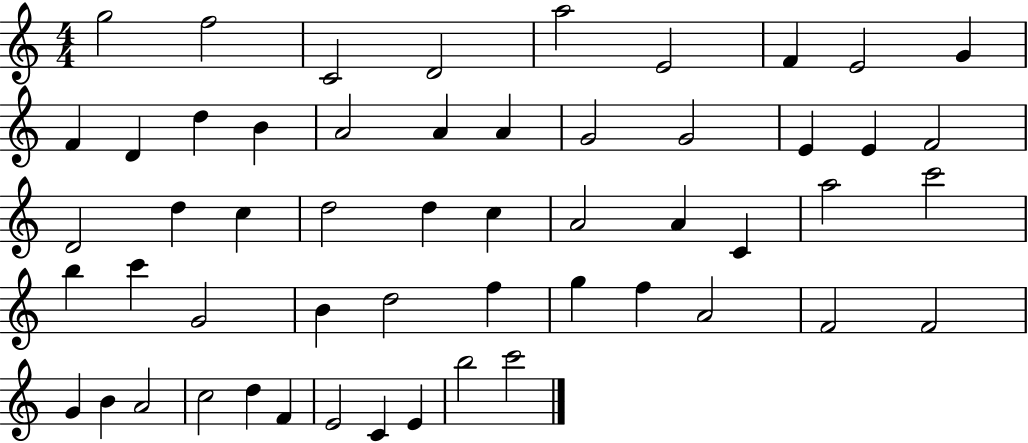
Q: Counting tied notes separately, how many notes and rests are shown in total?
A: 54